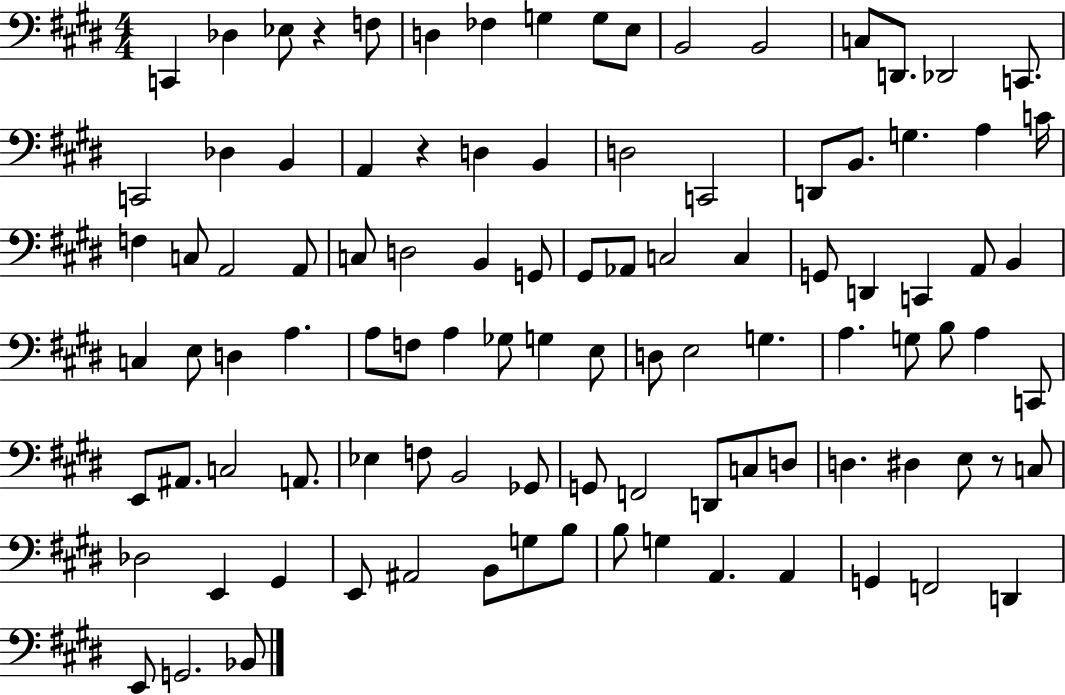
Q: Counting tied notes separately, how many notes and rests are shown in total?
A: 101